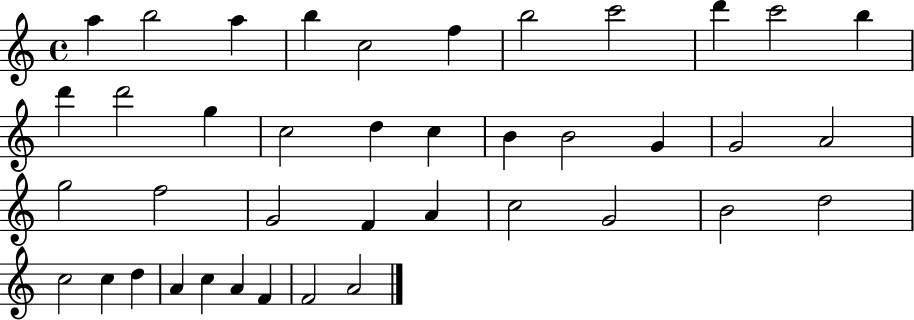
A5/q B5/h A5/q B5/q C5/h F5/q B5/h C6/h D6/q C6/h B5/q D6/q D6/h G5/q C5/h D5/q C5/q B4/q B4/h G4/q G4/h A4/h G5/h F5/h G4/h F4/q A4/q C5/h G4/h B4/h D5/h C5/h C5/q D5/q A4/q C5/q A4/q F4/q F4/h A4/h